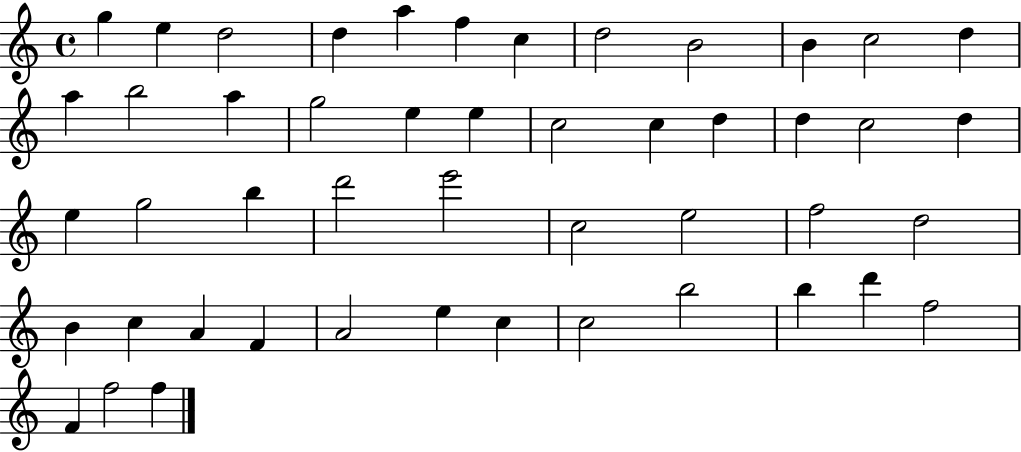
X:1
T:
M:C
L:1/8
K:C
g2 e2 d4 | d2 a2 f2 c2 | d4 B4 | B2 c4 d2 |
a2 b4 a2 | g4 e2 e2 | c4 c2 d2 | d2 c4 d2 |
e2 g4 b2 | d'4 e'4 | c4 e4 | f4 d4 |
B2 c2 A2 F2 | A4 e2 c2 | c4 b4 | b2 d'2 f4 |
F2 f4 f2 |]